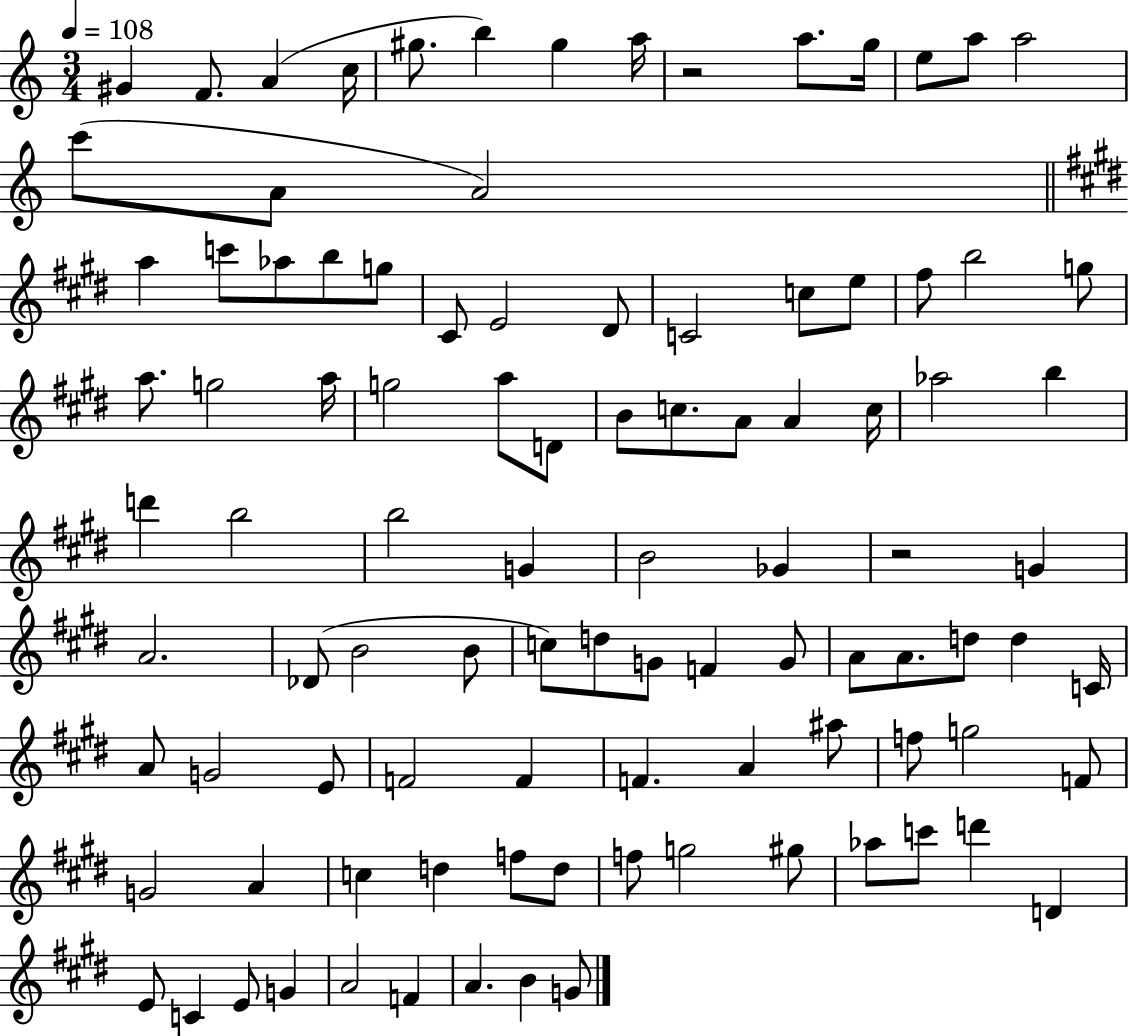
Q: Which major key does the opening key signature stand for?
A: C major